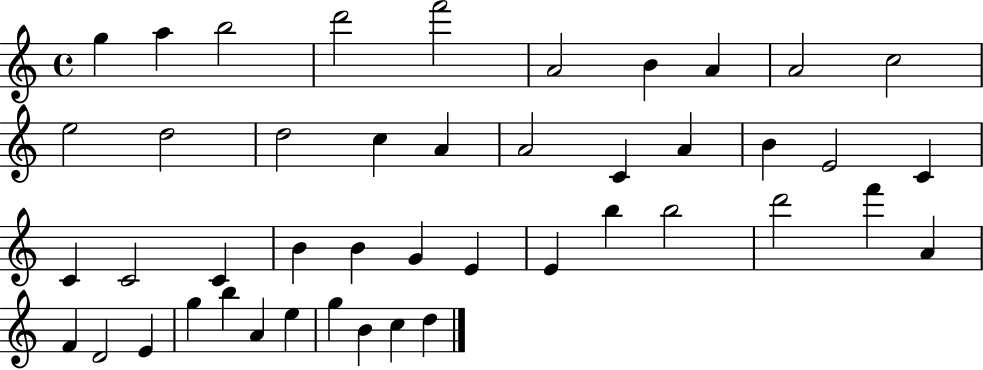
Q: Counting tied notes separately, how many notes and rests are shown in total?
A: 45